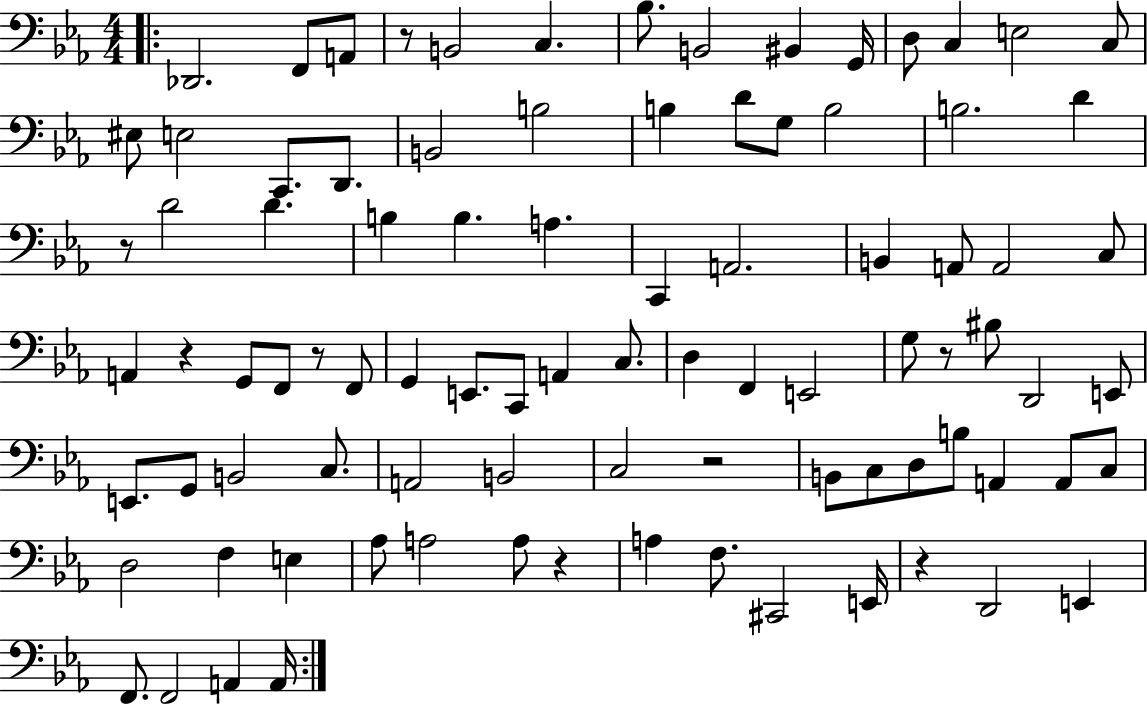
X:1
T:
M:4/4
L:1/8
K:Eb clef=bass
|: _D,,6 F,, =A,, | z =B,,4 C,3 | B,3/2 =B,,4 ^B,,2 G,,/2 | D, C,2 =E,4 C, |
^E, =E,4 C,,3/2 D,,3/2 | =B,,4 =B,4 | =B,2 D G, =B,4 | =B,6 D2 |
z D4 D3 | =B,2 =B,3 =A,3 | C,,2 =A,,6 | =B,,2 =A,, =A,,4 C, |
=A,,2 z2 G,, F,, z F,, | G,,2 =E,,3/2 C,, =A,,2 C,3/2 | D,2 F,,2 =E,,4 | G, z ^B, D,,4 =E,, |
=E,,3/2 G,, =B,,4 C,3/2 | =A,,4 =B,,4 | C,4 z4 | =B,, C, D, =B, =A,,2 =A,, C, |
D,4 F,2 =E,2 | A, =A,4 =A, z2 | =A,2 F,3/2 ^C,,4 =E,,/2 | z2 D,,4 =E,,2 |
F,,3/2 F,,4 =A,,2 =A,,/2 :|